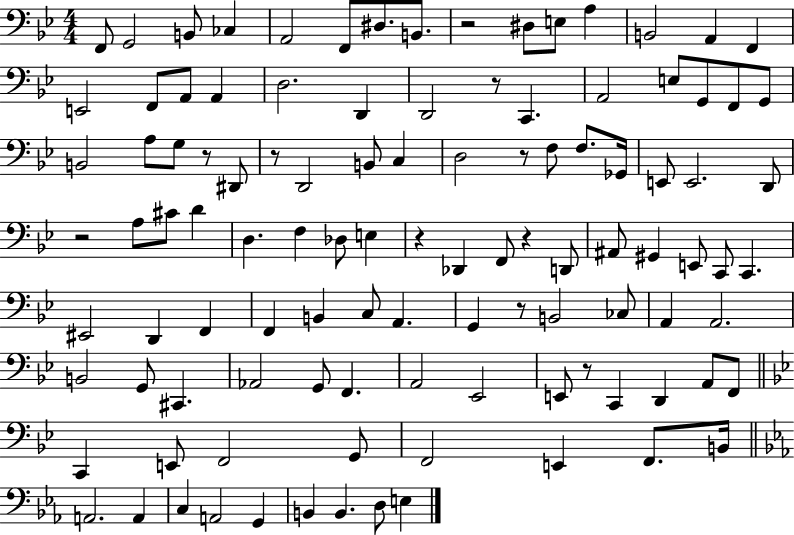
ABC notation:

X:1
T:
M:4/4
L:1/8
K:Bb clef=bass
F,, G,,4 =B,, _C,2 | A,,4 F,, ^D,3/2 =B,,3/2 | z4 ^D, =E, A,2 | =B,,4 A,,2 F,,2 |
=E,,4 F,, A,, A,,2 | D,6 D,,2 | D,,4 z C,,3 | A,,4 =E, G,, F,, G,, |
=B,,4 A, G, z ^D,, | z D,,4 =B,, C,2 | D,4 z F, F,3/2 _G,,/2 | =E,, =E,,6 D,, |
z4 A, ^C D2 | D,3 F,2 _D, =E,2 | z2 _D,,2 F,, z2 =D,, | ^A,, ^G,,2 =E,, C,, C,,3 |
^E,,4 D,,2 F,,2 | F,,2 =B,,2 C, A,,3 | G,,2 z =B,,4 _C, | A,,2 A,,6 |
=B,,4 G,, ^C,,3 | _A,,4 G,, F,,3 | A,,4 E,,4 | =E,, z C,,2 D,,2 A,, F,, ||
K:Bb clef=bass
C,,2 =E,, F,,4 G,, | F,,4 =E,,2 F,,3/2 =B,,/2 ||
K:Cm clef=bass
=A,,6 =A,,2 | C,2 =A,,4 G,,2 | =B,,2 =B,,3 D, =E,2 |]